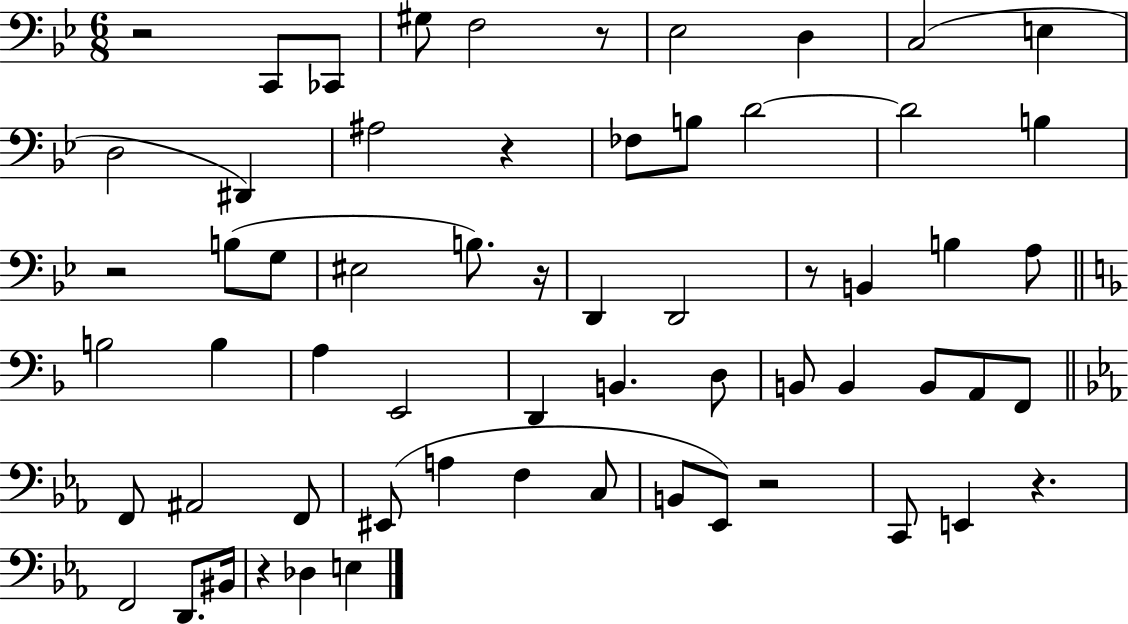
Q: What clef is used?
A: bass